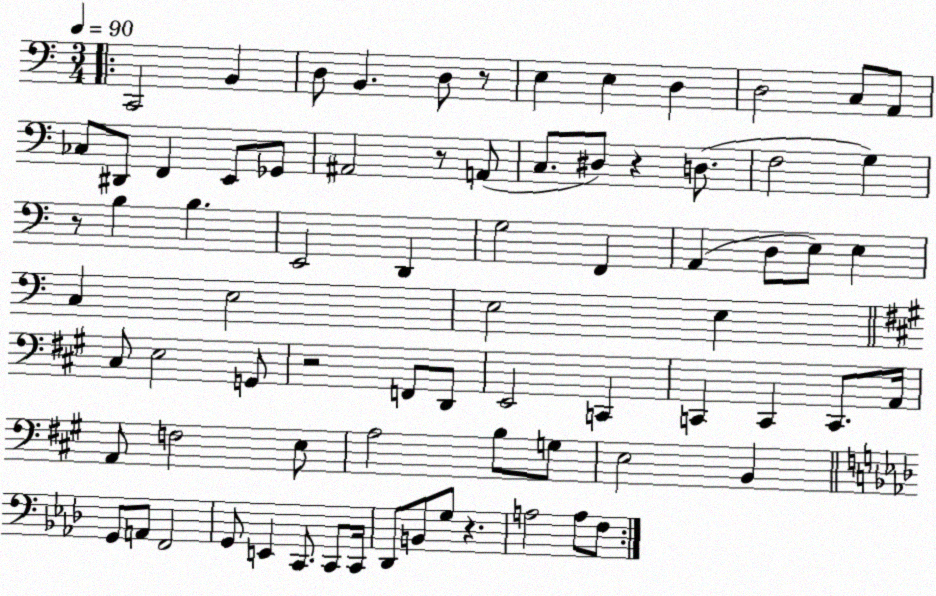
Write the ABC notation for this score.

X:1
T:
M:3/4
L:1/8
Q:1/4=90
K:C clef=bass
|: C,,4 B,,2 | D, B,,3 D, z | E,2 E,2 D,2 | D,4 C, A,, |
_C, ^D,, F,,2 E,, _G,, | ^A,,4 z (=A,, | C,3/2 ^D,) z2 (=D,3/2 | F,4 G,2) |
z B,2 B,3 | E,,4 D,,2 | G,4 F,,2 | (A,,2 D, E,) E,2 |
C,2 E,4 | E,4 E,2 ||
K:A clef=bass
C, E,4 =G,, | z4 =F,, D,, | E,,4 =C,,2 | =C,,2 =C,,2 =C,,3/2 A,,/2 |
A,, =F,4 E, | A,4 B, =G, | E,4 B,,2 ||
K:Fm clef=bass
G,, =A,, F,,4 | G,, =E,,2 C,,3/2 C,, C,,/2 | D,, =B,, G, z3 | =A,4 =A, F, :|